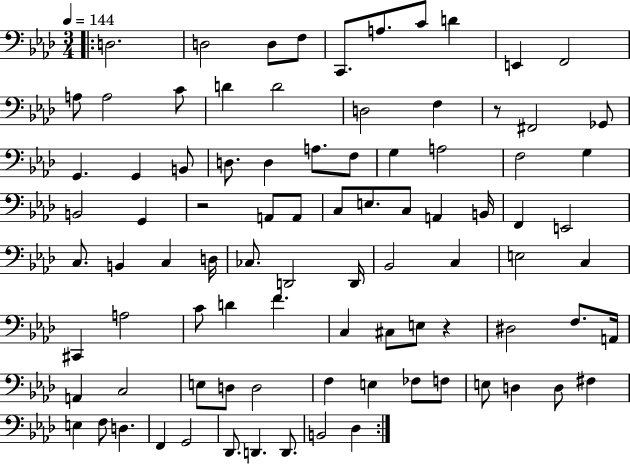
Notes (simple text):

D3/h. D3/h D3/e F3/e C2/e. A3/e. C4/e D4/q E2/q F2/h A3/e A3/h C4/e D4/q D4/h D3/h F3/q R/e F#2/h Gb2/e G2/q. G2/q B2/e D3/e. D3/q A3/e. F3/e G3/q A3/h F3/h G3/q B2/h G2/q R/h A2/e A2/e C3/e E3/e. C3/e A2/q B2/s F2/q E2/h C3/e. B2/q C3/q D3/s Cb3/e. D2/h D2/s Bb2/h C3/q E3/h C3/q C#2/q A3/h C4/e D4/q F4/q. C3/q C#3/e E3/e R/q D#3/h F3/e. A2/s A2/q C3/h E3/e D3/e D3/h F3/q E3/q Fb3/e F3/e E3/e D3/q D3/e F#3/q E3/q F3/e D3/q. F2/q G2/h Db2/e. D2/q. D2/e. B2/h Db3/q